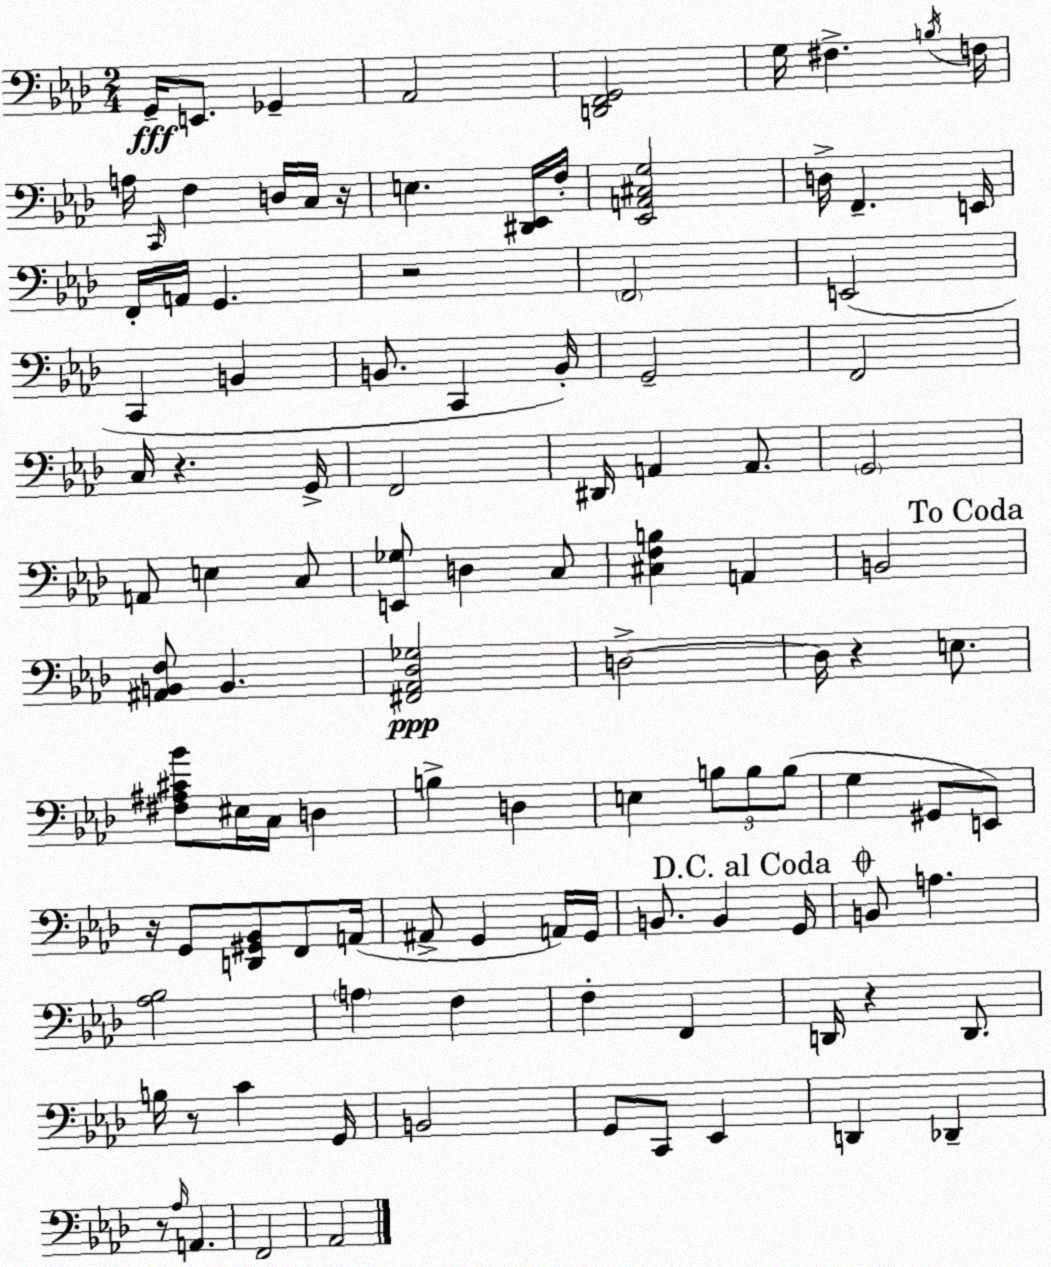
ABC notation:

X:1
T:
M:2/4
L:1/8
K:Fm clef=bass
!fff!!tenuto!G,,/2 =E,,3/2 !tenuto!_G,,2 | A,,4 | [=D,,F,,G,,]4 | G,/2 !accent!^F,3 {/=B,/2} =F,/2 |
=A,/2 {C,,/2} F,2 =D,/2 C,/2 z/2 | =E,3 [^D,,_E,,]/2 .F,/2 | [E,,=A,,^C,G,]4 | !accent!=D,/2 !tenuto!F,,3 =E,,/2 |
.F,,/2 =A,,/2 G,,3 | z4 | F,,4 | (=E,,4 |
C,,2 =B,,2 | =B,,3/2 C,,2 .=B,,/2) | !tenuto!G,,4 | F,,4 |
C,/2 z3 !accent!G,,/2 | F,,4 | ^D,,/2 =A,,2 =A,,3/2 | G,,4 |
=A,, =E,2 C, | [=E,,_G,] =D,2 C, | [^C,F,=B,]2 =A,,2 | =B,,4 "^To Coda"|
[^A,,=B,,F,] =B,,3 | !ppp![^F,,A,,D,_G,]4 | !accent!=D,4- | =D,/2 z2 =E,3/2 |
[^F,^A,^CB] ^E,/2 =C,/2 =D,2 | !accent!=B,2 =D,2 | =E,2 (3=B, =B, (=B, | G,2 ^G,, =E,,) |
z/2 G,, [=D,,^G,,B,,] F,, (=A,,/2 | !accent!^A,, G,,2 =A,,/2) G,,/2 | =B,,3/2 =B,,2 G,,/2 "^D.C. al Coda"| !coda!=B,, =A,3 |
[A,B,]4 | =A,2 F,2 | .F,2 F,,2 | =D,,/2 z2 =D,,3/2 |
=B,/2 z C2 G,,/2 | =B,,4 | G,, C,, E,,2 | =D,,2 !tenuto!_D,,2 |
z {A,/2} =A,,3 | F,,4 | A,,4 |]